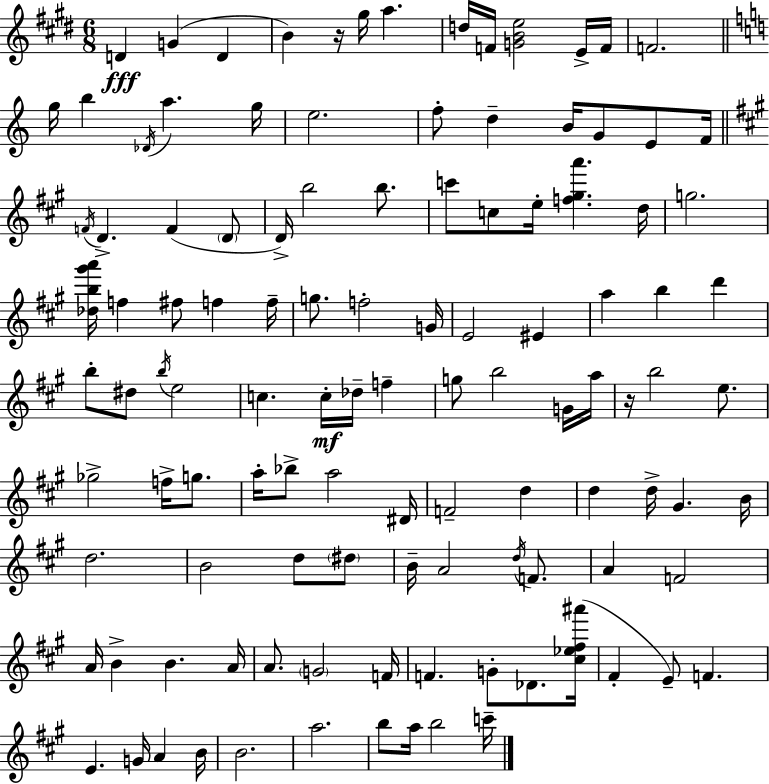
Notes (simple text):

D4/q G4/q D4/q B4/q R/s G#5/s A5/q. D5/s F4/s [G4,B4,E5]/h E4/s F4/s F4/h. G5/s B5/q {Db4/s} A5/q. G5/s E5/h. F5/e D5/q B4/s G4/e E4/e F4/s {F4/s} D4/q. F4/q D4/e D4/s B5/h B5/e. C6/e C5/e E5/s [F5,G#5,A6]/q. D5/s G5/h. [Db5,B5,G#6,A6]/s F5/q F#5/e F5/q F5/s G5/e. F5/h G4/s E4/h E#4/q A5/q B5/q D6/q B5/e D#5/e {B5/s} E5/h C5/q. C5/s Db5/s F5/q G5/e B5/h G4/s A5/s R/s B5/h E5/e. Gb5/h F5/s G5/e. A5/s Bb5/e A5/h D#4/s F4/h D5/q D5/q D5/s G#4/q. B4/s D5/h. B4/h D5/e D#5/e B4/s A4/h {D5/s} F4/e. A4/q F4/h A4/s B4/q B4/q. A4/s A4/e. G4/h F4/s F4/q. G4/e Db4/e. [C#5,Eb5,F#5,A#6]/s F#4/q E4/e F4/q. E4/q. G4/s A4/q B4/s B4/h. A5/h. B5/e A5/s B5/h C6/s